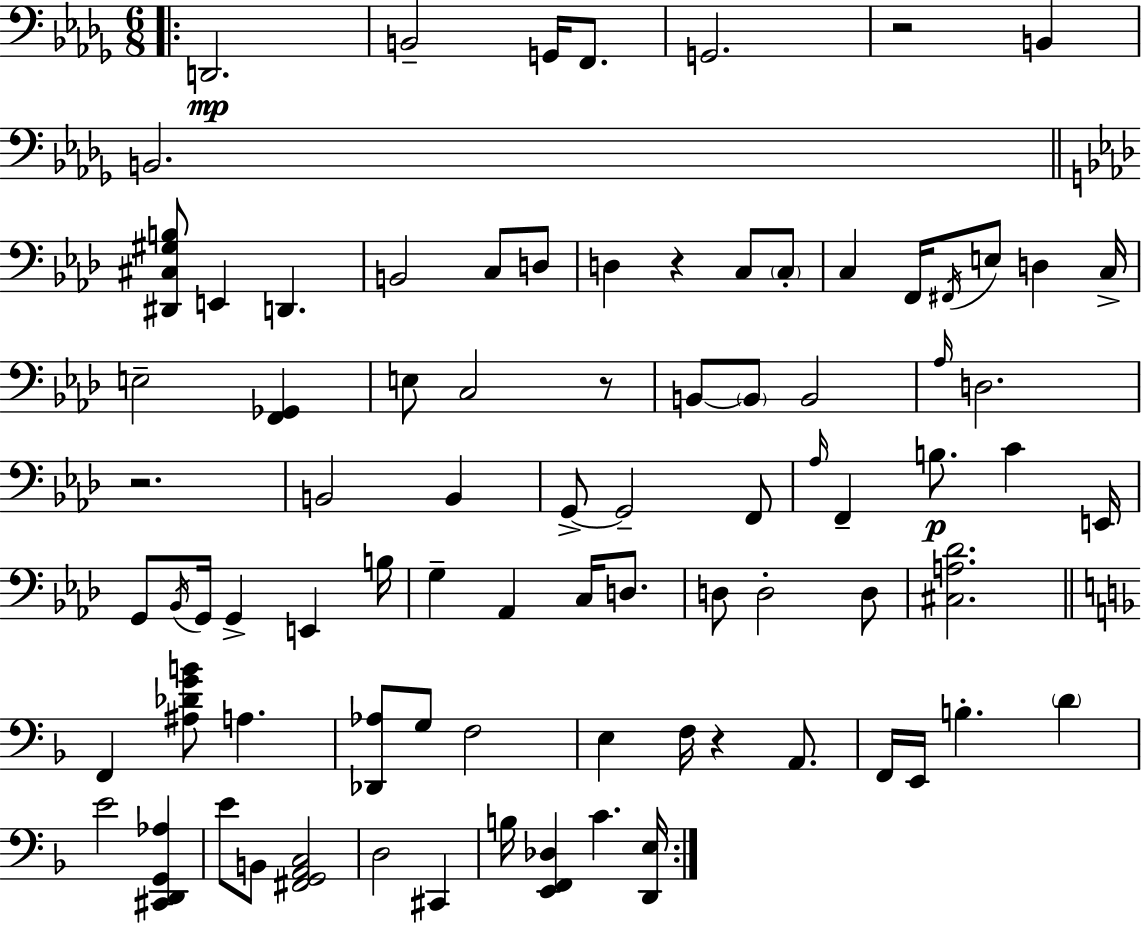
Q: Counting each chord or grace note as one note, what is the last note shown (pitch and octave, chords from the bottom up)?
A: [D2,E3]